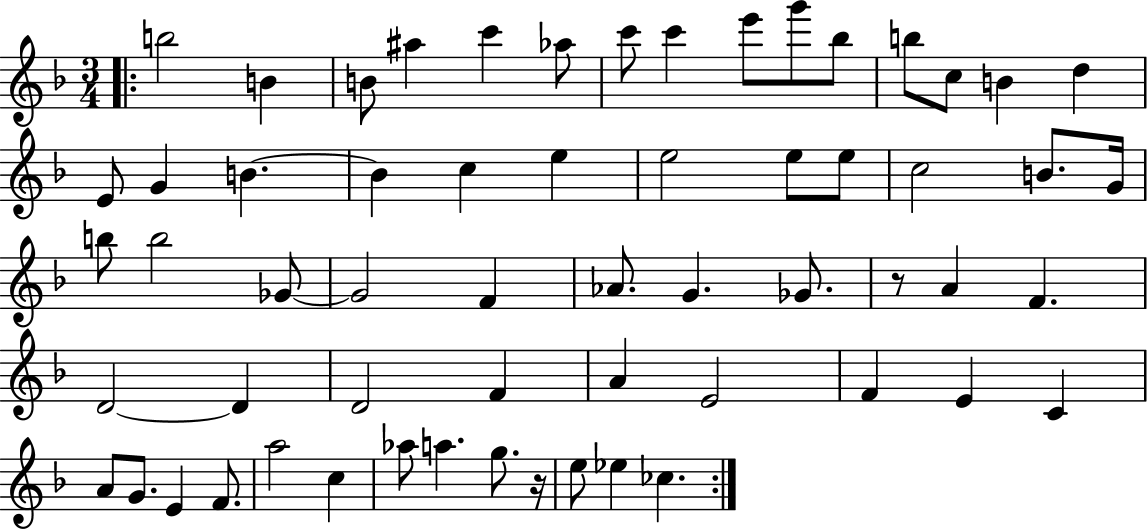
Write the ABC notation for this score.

X:1
T:
M:3/4
L:1/8
K:F
|: =b4 =B2 | =B ^a2 c'2 _a | c' c'2 e' g' b | =b c =B2 d2 |
E G2 =B3- | =B2 c2 e2 | e4 e e | c4 =B3/2 G/2 |
=b =b4 _G- | _G4 F2 | _A3/2 G3 _G3/2 | z A2 F3 |
D4- D2 | D4 F2 | A2 E4 | F2 E2 C2 |
A G3/2 E2 F3/2 | a4 c2 | _a =a3 g3/2 z/2 | e _e2 _c3 :|